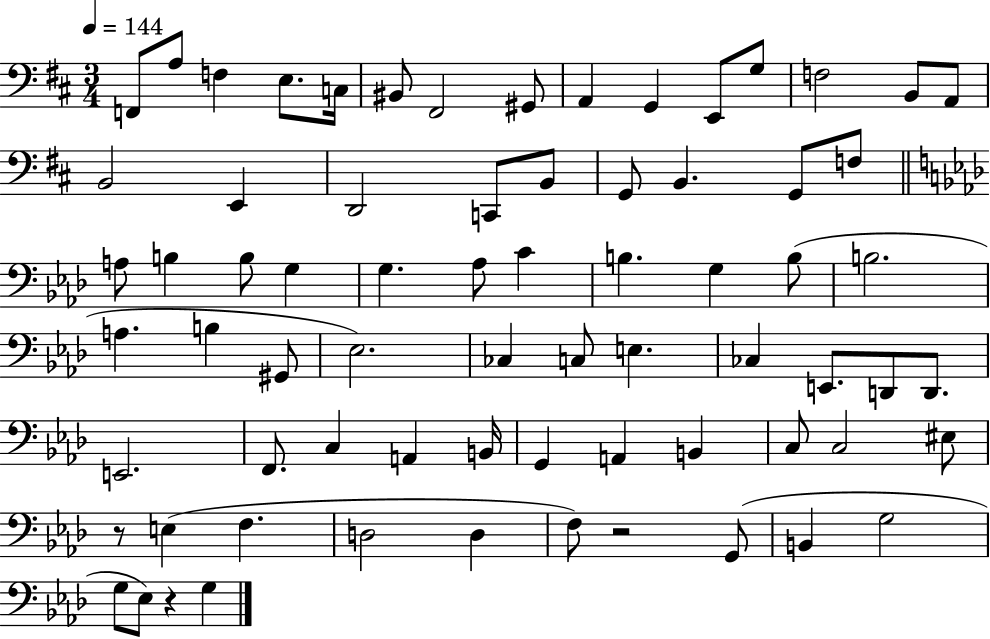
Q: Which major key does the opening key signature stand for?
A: D major